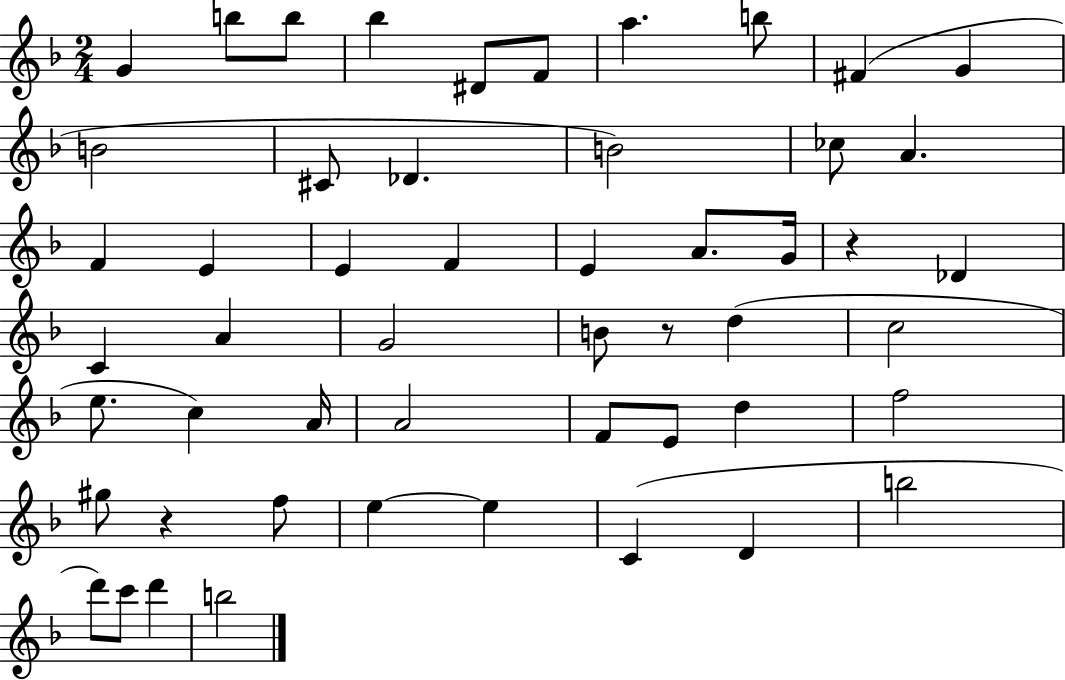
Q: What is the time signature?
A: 2/4